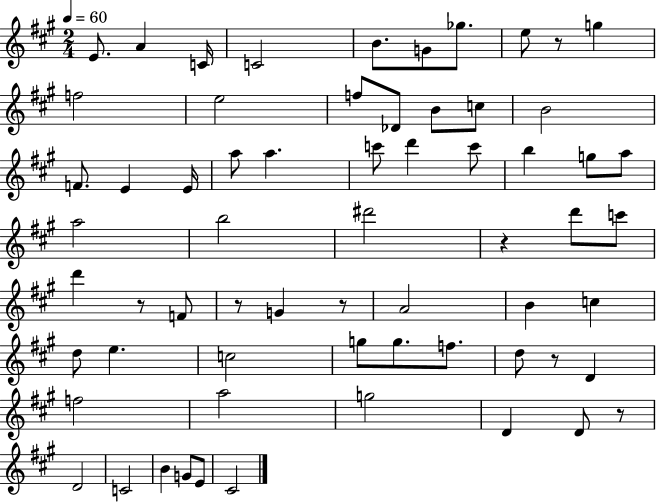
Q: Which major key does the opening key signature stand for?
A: A major